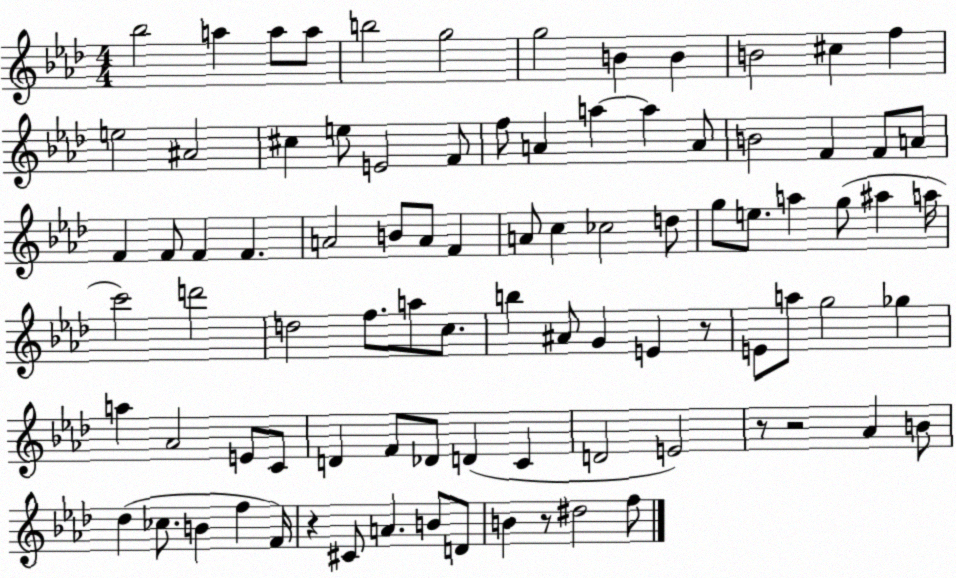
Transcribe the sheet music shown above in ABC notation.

X:1
T:
M:4/4
L:1/8
K:Ab
b4 =a2 =a =a | =b4 g4 | g4 =B2 =B2 | =B4 ^c2 f2 |
=e4 ^A4 | ^c2 =e =E4 F | f =A2 =a2- =a2 =A | =B4 F2 F =A |
F2 F F2 F3 | =A4 =B =A F2 | =A c2 _c4 =d | g =e3/2 =a2 (g ^a2 =a/2 |
c'4) =d'4 | =d4 f3/2 =a c3/2 | =b2 ^A G2 =E2 z | =E =a g4 _g2 |
=a2 _A4 =E C | =D2 F _D (=D2 C2 | =D4 =E4) | z z4 A2 =B |
(d2 _c3/2 =B2 f2 F/2) | z2 ^C =A3 =B =D | =B2 z ^d4 f |]